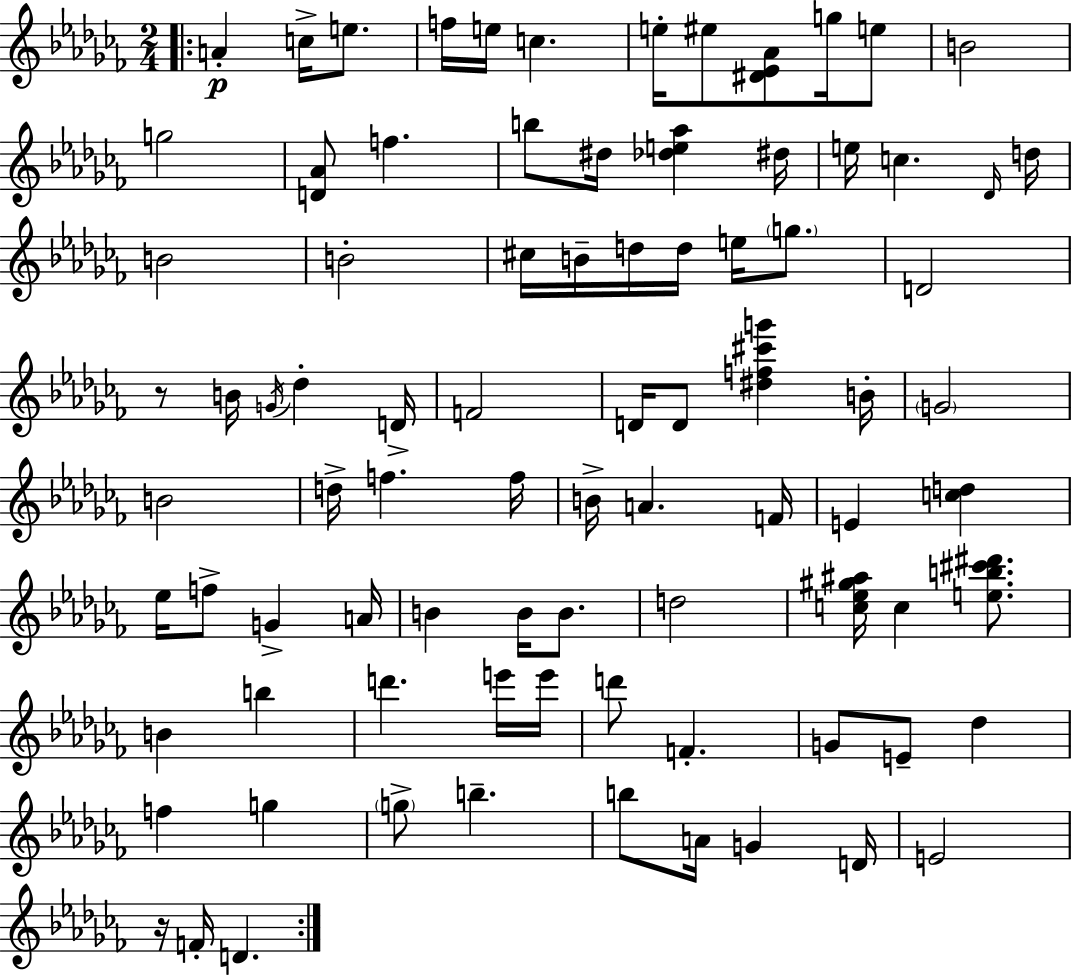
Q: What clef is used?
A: treble